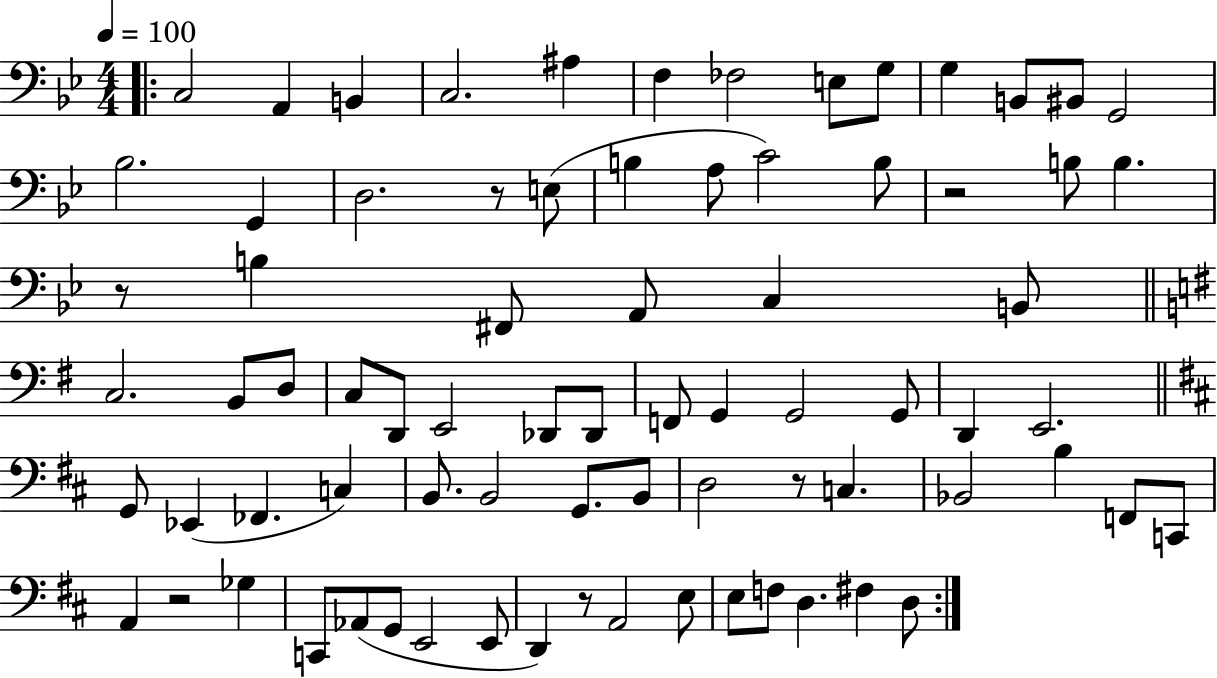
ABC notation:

X:1
T:
M:4/4
L:1/8
Q:1/4=100
K:Bb clef=bass
|: C,4 A,,2 =B,,2 | C,6 ^A,2 | F,2 _F,4 =E, G, | G,2 =B,, ^B,, G,,4 |
B,6 G,,2 | D,6 z (=E, | =B,2 A, C4) =B, | z4 =B, =B,3 |
z =B,2 ^F,, A,, C,2 =B,, ||
K:G clef=bass
C,6 B,, D, | C, D,, E,,4 _D,, _D,, | =F,, G,,2 G,,4 G,, | D,,2 E,,6 ||
K:Bm clef=bass
G,, (_E,,2 _F,,3 =C,2) | B,,3/2 B,,4 G,,3/2 B,, | D,4 z =C,3 | _B,,4 =B,2 =F,, =C,, |
A,,2 z4 _G,2 | =C,, (_A,, G,, E,,4 E,, | D,,2) z A,,4 E, | E, =F, D,3 ^F,2 D, :|